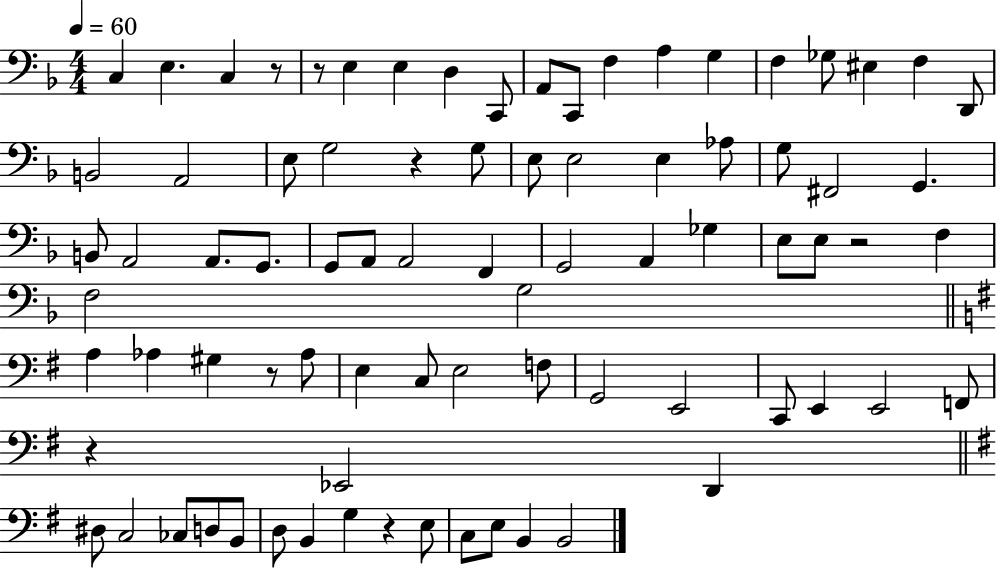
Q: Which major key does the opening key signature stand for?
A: F major